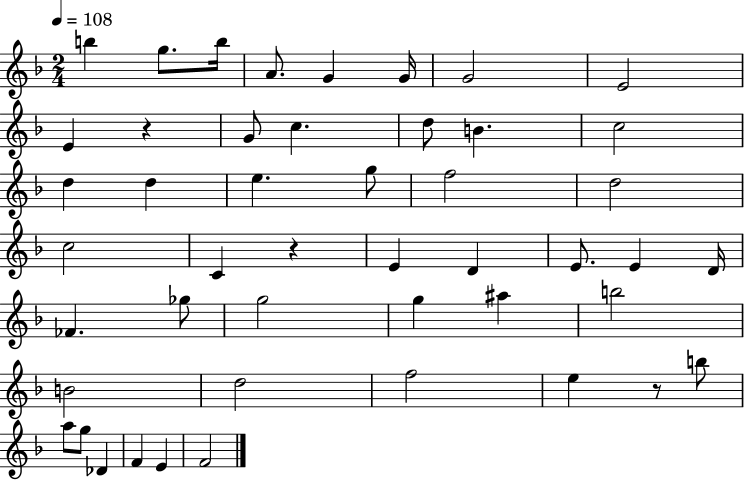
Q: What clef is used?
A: treble